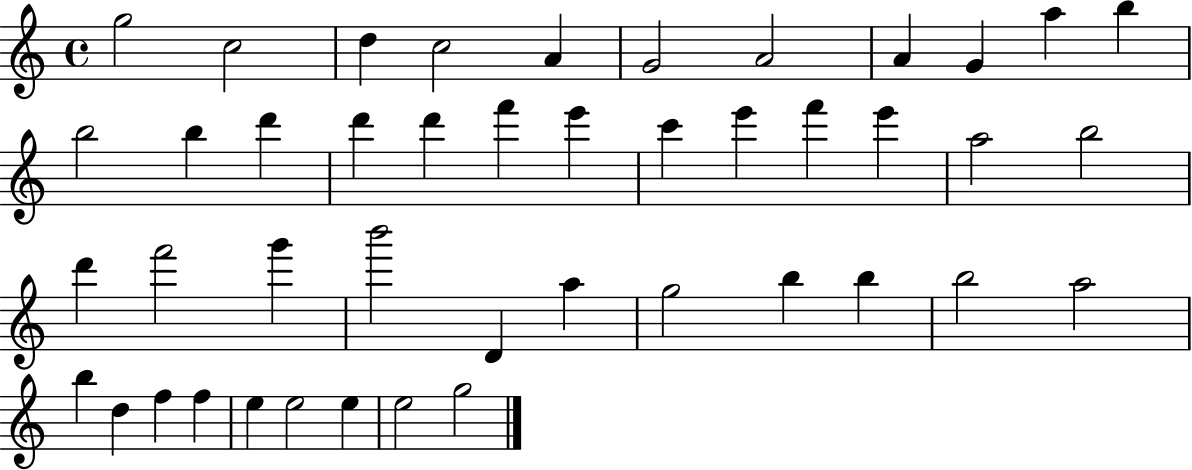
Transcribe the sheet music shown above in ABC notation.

X:1
T:
M:C
L:1/8
K:C
g4 c4 | d2 c4 A2 | G4 A4 | A2 G2 a2 b2 |
b4 b2 d'2 | d'2 d'2 f'2 e'2 | c'2 e'2 f'2 e'2 | a4 b4 |
d'2 f'4 g'2 | b'4 D2 a2 | g4 b2 b2 | b4 a4 |
b2 d2 f2 f2 | e2 e4 e2 | e4 g4 |]